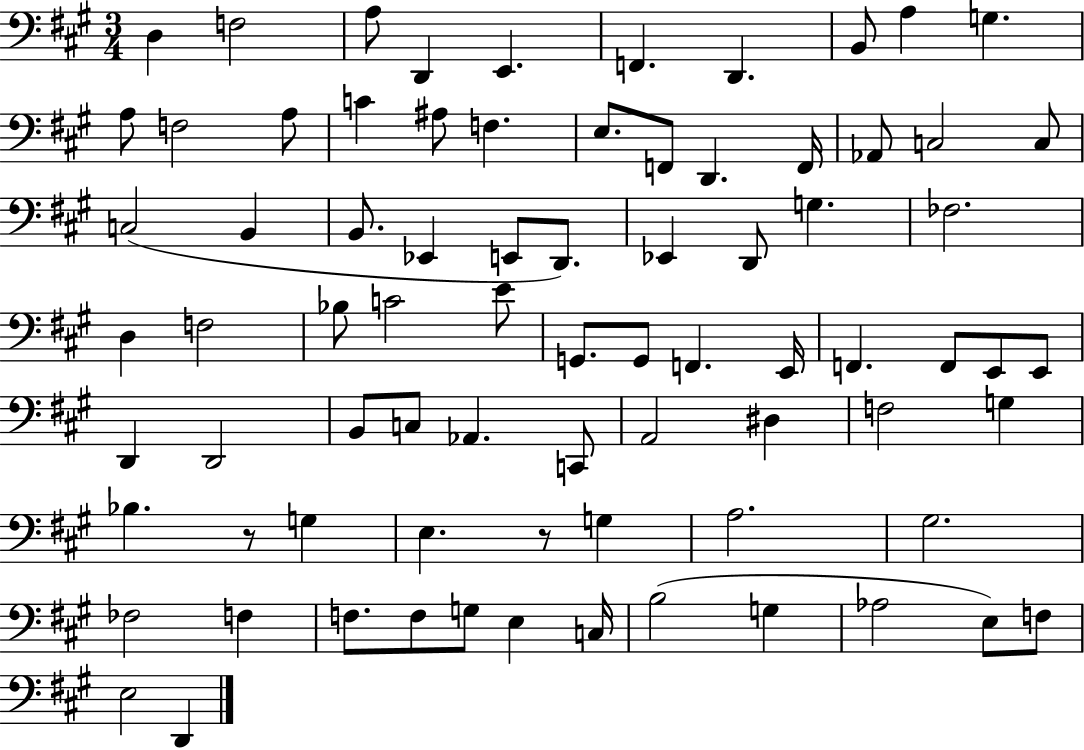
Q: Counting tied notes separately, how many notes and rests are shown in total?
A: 78